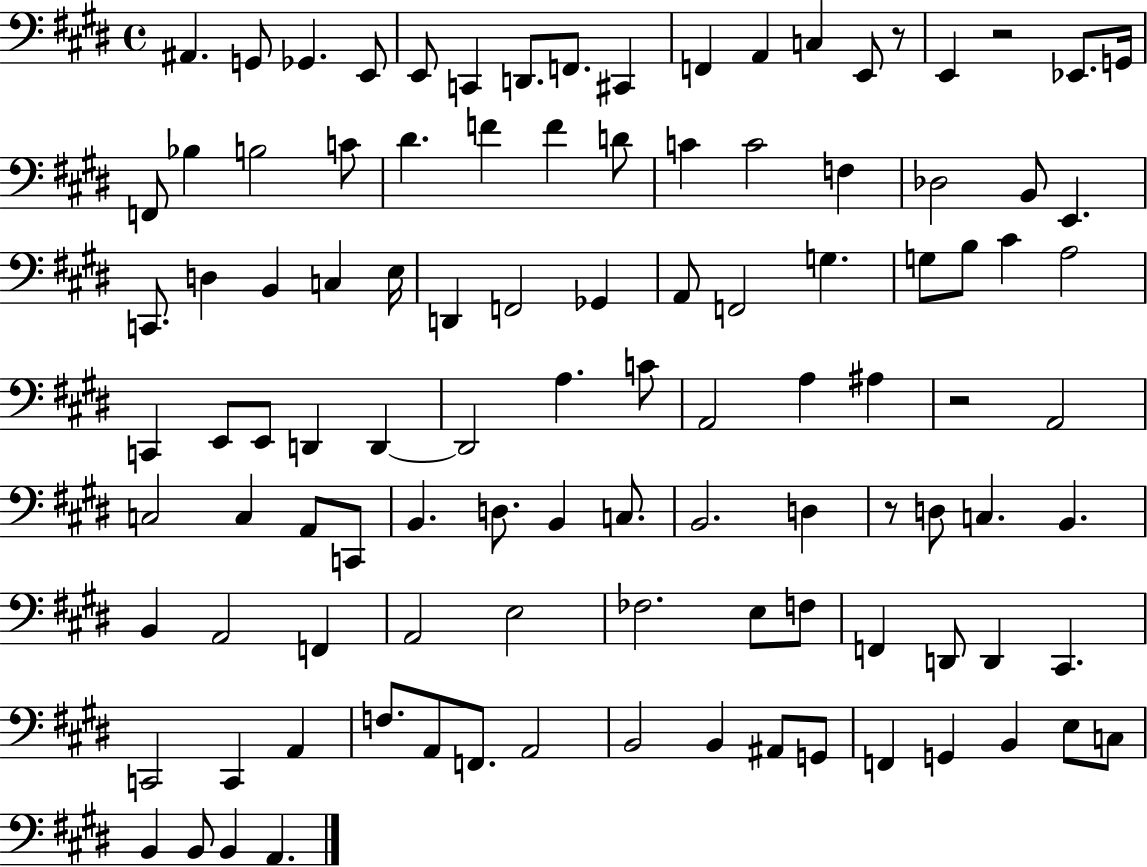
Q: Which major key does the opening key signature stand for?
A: E major